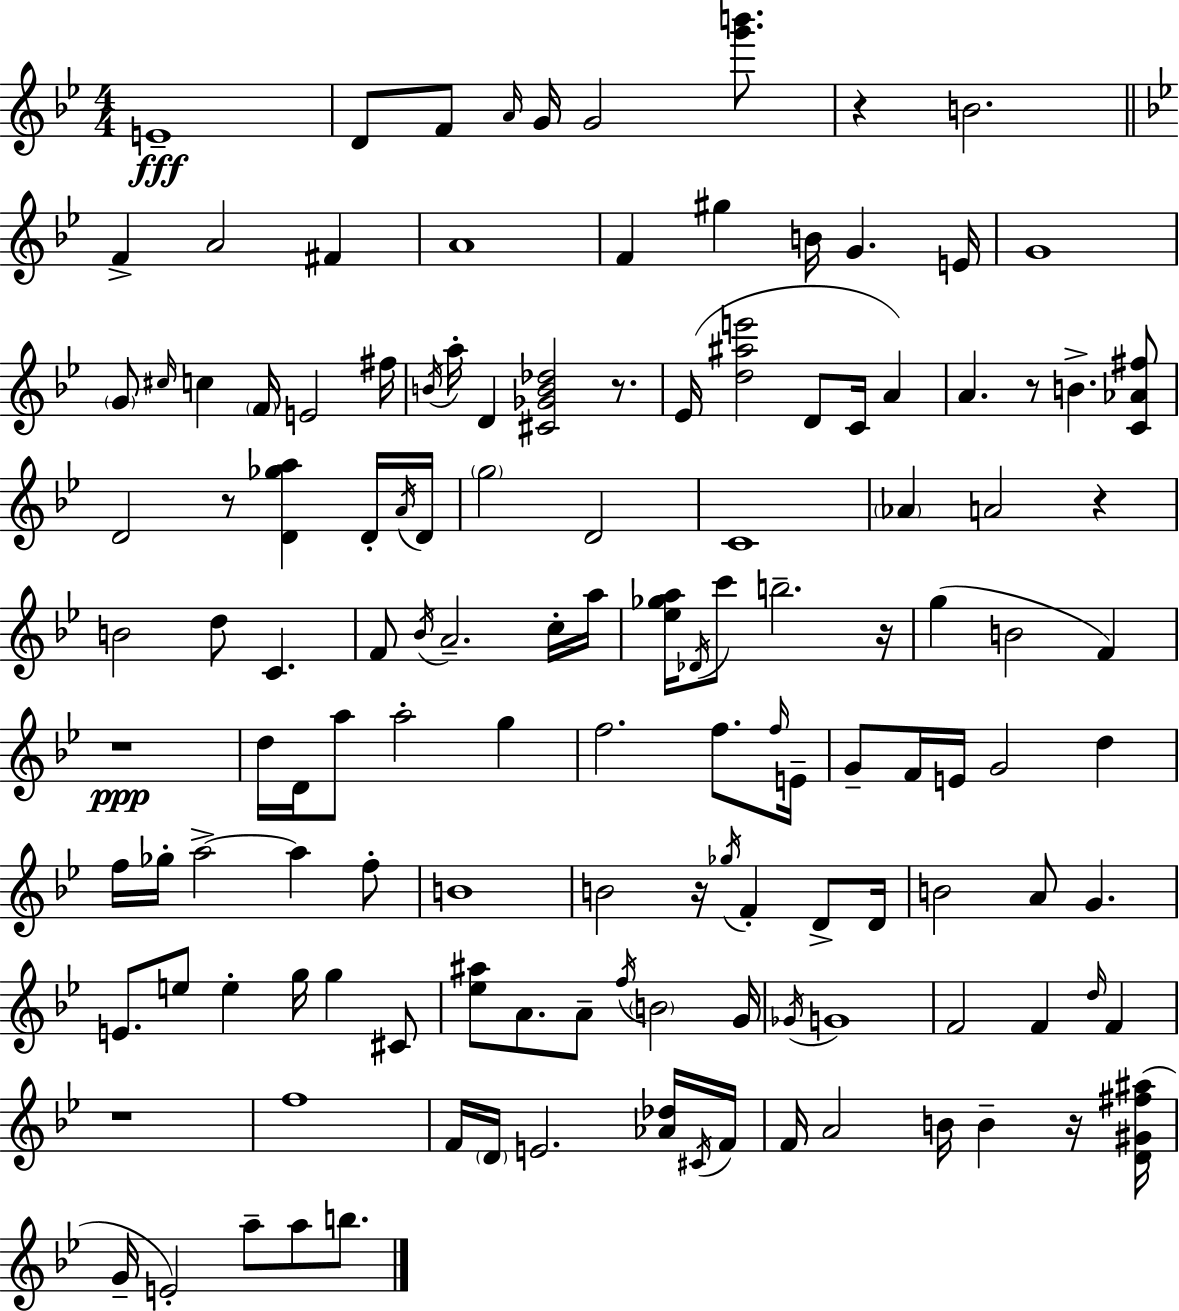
X:1
T:
M:4/4
L:1/8
K:Bb
!fff!!tenuto!=E8 | D F {A/2} G/2 G4 [g'=b']3/2 | z2 =B6 ||
K:Gm
!accent!F2 A4 ^F2 | A8 | F2 ^g2 =B/2 =G3 =E/2 | G8 |
G {^c/2} =c2 F/2 =E4 ^f/2 | {/=B/2} .a/2 D2 [^C_G=B_d]4 z3/2 | (E/2 [d^a=e']4 D C/2 =A2) | A3 z !accent!=B3 [C_A^f] |
D4 z [D_ga]2 .D/2 {/A/2} D/2 | g4 D4 | C8 | _A2 =A4 z2 |
=B4 d C3 | F {/B/2} !tenuto!A6 .c/2 a/2 | [e_ga]/2 {/_D/2} c' !tenuto!=b6 z/2 | (g2 =B4 F2) |
!ppp!z8 | d/2 D/2 a .a4 g2 | f6 f3/2 {f/2} !tenuto!=E/2 | !tenuto!G F/2 =E/2 G4 d2 |
f/2 ._g/2 !accent!a4- a2 .f | =B8 | =B4 z/2 {/_g/2} .F2 !accent!D D/2 | =B4 A G3 |
=E3/2 =e .=e2 g/2 g2 ^C | [e^a] =A3/2 !tenuto!=A {/f/2} =B4 G/2 | {/_G/2} =G8 | F4 F2 {d/2} F2 |
z8 | f8 | F/2 D/2 =E6 [_A_d]/2 {/^C/2} F/2 | F/2 A4 =B/2 !tenuto!=B2 z/2 ([D^G^f^a]/2 |
!tenuto!G/2 .=E4) !tenuto!a a =b3/2 |]